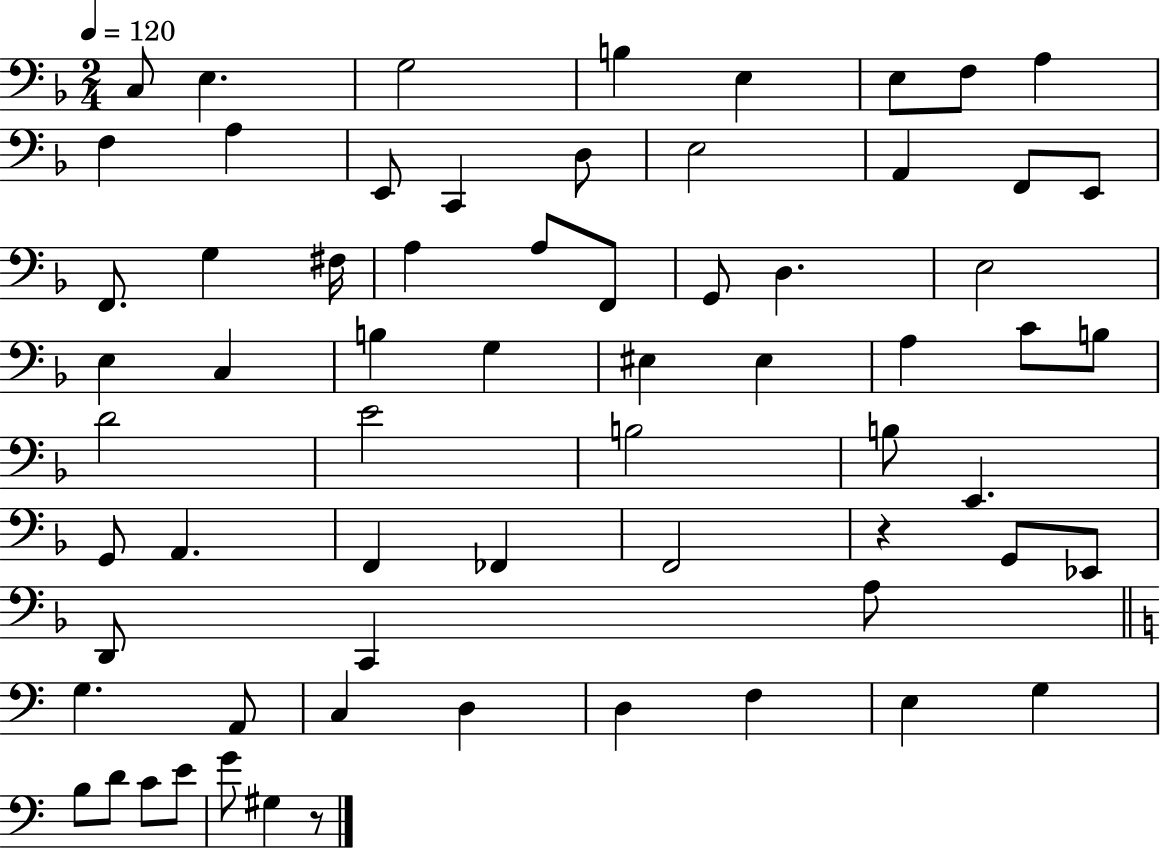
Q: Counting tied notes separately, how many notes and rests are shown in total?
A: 66